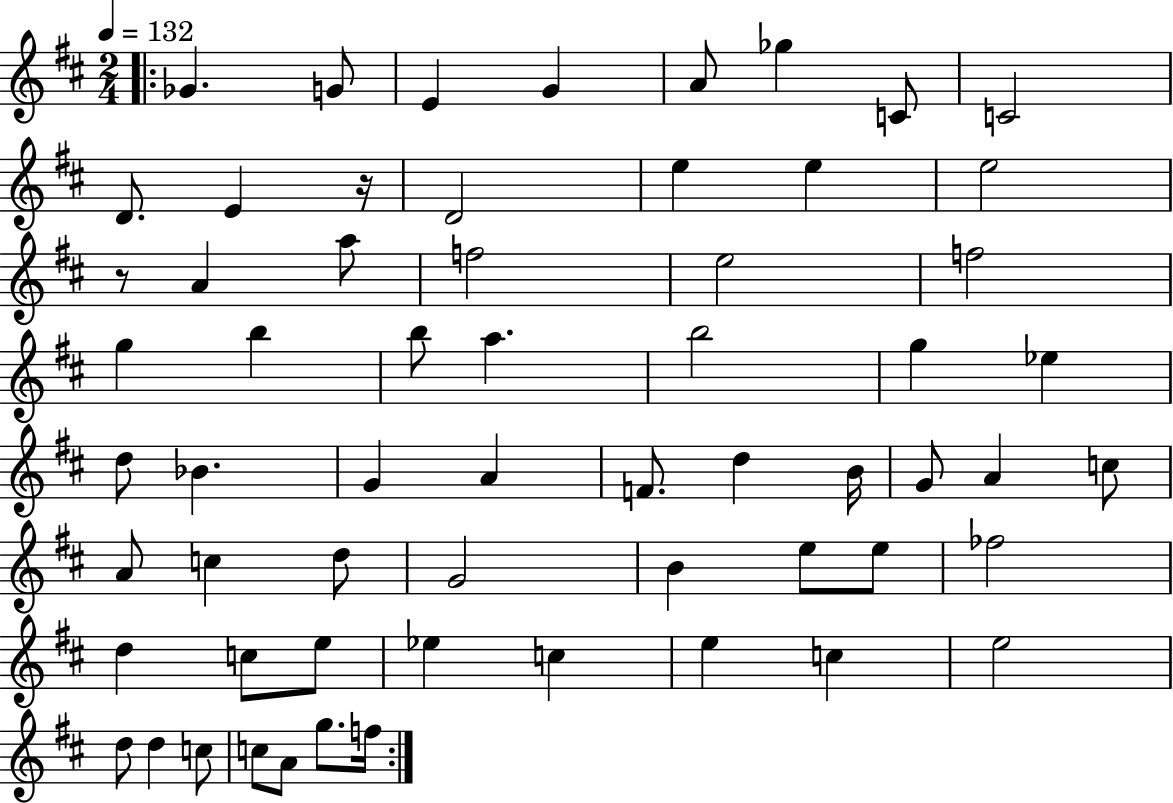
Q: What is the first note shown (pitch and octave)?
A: Gb4